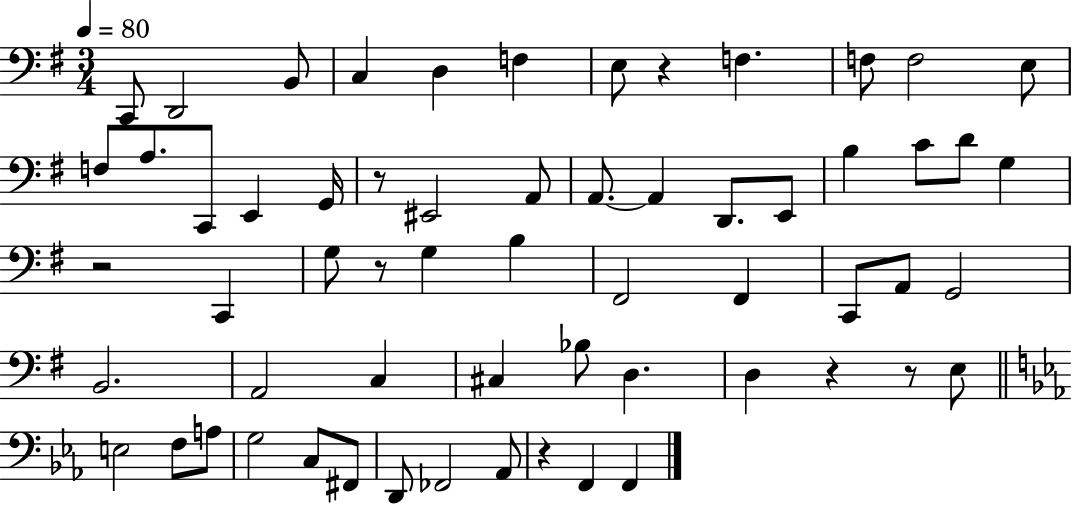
{
  \clef bass
  \numericTimeSignature
  \time 3/4
  \key g \major
  \tempo 4 = 80
  c,8 d,2 b,8 | c4 d4 f4 | e8 r4 f4. | f8 f2 e8 | \break f8 a8. c,8 e,4 g,16 | r8 eis,2 a,8 | a,8.~ a,4 d,8. e,8 | b4 c'8 d'8 g4 | \break r2 c,4 | g8 r8 g4 b4 | fis,2 fis,4 | c,8 a,8 g,2 | \break b,2. | a,2 c4 | cis4 bes8 d4. | d4 r4 r8 e8 | \break \bar "||" \break \key ees \major e2 f8 a8 | g2 c8 fis,8 | d,8 fes,2 aes,8 | r4 f,4 f,4 | \break \bar "|."
}